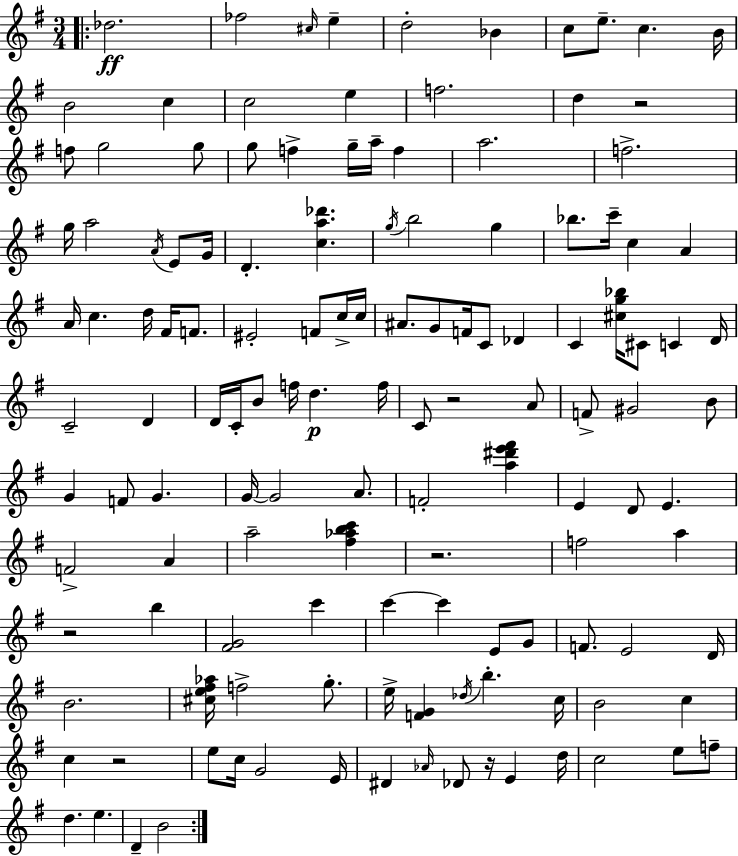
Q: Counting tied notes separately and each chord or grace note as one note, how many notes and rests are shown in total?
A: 133